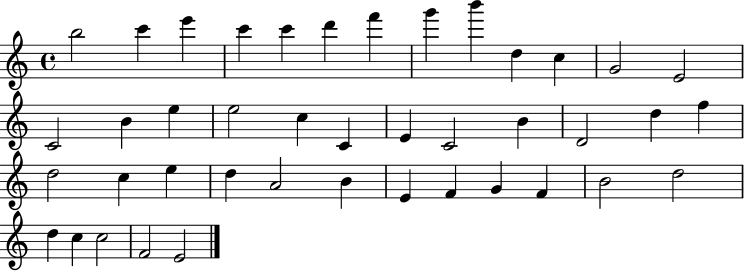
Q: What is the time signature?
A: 4/4